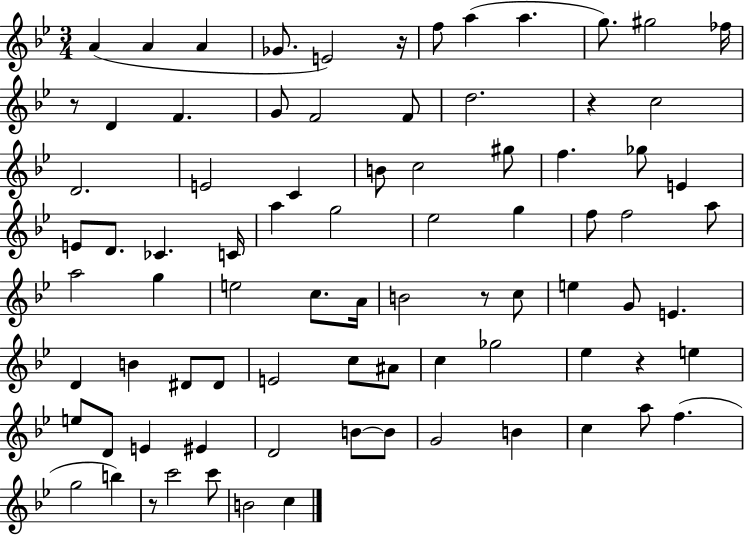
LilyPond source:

{
  \clef treble
  \numericTimeSignature
  \time 3/4
  \key bes \major
  a'4( a'4 a'4 | ges'8. e'2) r16 | f''8 a''4( a''4. | g''8.) gis''2 fes''16 | \break r8 d'4 f'4. | g'8 f'2 f'8 | d''2. | r4 c''2 | \break d'2. | e'2 c'4 | b'8 c''2 gis''8 | f''4. ges''8 e'4 | \break e'8 d'8. ces'4. c'16 | a''4 g''2 | ees''2 g''4 | f''8 f''2 a''8 | \break a''2 g''4 | e''2 c''8. a'16 | b'2 r8 c''8 | e''4 g'8 e'4. | \break d'4 b'4 dis'8 dis'8 | e'2 c''8 ais'8 | c''4 ges''2 | ees''4 r4 e''4 | \break e''8 d'8 e'4 eis'4 | d'2 b'8~ b'8 | g'2 b'4 | c''4 a''8 f''4.( | \break g''2 b''4) | r8 c'''2 c'''8 | b'2 c''4 | \bar "|."
}